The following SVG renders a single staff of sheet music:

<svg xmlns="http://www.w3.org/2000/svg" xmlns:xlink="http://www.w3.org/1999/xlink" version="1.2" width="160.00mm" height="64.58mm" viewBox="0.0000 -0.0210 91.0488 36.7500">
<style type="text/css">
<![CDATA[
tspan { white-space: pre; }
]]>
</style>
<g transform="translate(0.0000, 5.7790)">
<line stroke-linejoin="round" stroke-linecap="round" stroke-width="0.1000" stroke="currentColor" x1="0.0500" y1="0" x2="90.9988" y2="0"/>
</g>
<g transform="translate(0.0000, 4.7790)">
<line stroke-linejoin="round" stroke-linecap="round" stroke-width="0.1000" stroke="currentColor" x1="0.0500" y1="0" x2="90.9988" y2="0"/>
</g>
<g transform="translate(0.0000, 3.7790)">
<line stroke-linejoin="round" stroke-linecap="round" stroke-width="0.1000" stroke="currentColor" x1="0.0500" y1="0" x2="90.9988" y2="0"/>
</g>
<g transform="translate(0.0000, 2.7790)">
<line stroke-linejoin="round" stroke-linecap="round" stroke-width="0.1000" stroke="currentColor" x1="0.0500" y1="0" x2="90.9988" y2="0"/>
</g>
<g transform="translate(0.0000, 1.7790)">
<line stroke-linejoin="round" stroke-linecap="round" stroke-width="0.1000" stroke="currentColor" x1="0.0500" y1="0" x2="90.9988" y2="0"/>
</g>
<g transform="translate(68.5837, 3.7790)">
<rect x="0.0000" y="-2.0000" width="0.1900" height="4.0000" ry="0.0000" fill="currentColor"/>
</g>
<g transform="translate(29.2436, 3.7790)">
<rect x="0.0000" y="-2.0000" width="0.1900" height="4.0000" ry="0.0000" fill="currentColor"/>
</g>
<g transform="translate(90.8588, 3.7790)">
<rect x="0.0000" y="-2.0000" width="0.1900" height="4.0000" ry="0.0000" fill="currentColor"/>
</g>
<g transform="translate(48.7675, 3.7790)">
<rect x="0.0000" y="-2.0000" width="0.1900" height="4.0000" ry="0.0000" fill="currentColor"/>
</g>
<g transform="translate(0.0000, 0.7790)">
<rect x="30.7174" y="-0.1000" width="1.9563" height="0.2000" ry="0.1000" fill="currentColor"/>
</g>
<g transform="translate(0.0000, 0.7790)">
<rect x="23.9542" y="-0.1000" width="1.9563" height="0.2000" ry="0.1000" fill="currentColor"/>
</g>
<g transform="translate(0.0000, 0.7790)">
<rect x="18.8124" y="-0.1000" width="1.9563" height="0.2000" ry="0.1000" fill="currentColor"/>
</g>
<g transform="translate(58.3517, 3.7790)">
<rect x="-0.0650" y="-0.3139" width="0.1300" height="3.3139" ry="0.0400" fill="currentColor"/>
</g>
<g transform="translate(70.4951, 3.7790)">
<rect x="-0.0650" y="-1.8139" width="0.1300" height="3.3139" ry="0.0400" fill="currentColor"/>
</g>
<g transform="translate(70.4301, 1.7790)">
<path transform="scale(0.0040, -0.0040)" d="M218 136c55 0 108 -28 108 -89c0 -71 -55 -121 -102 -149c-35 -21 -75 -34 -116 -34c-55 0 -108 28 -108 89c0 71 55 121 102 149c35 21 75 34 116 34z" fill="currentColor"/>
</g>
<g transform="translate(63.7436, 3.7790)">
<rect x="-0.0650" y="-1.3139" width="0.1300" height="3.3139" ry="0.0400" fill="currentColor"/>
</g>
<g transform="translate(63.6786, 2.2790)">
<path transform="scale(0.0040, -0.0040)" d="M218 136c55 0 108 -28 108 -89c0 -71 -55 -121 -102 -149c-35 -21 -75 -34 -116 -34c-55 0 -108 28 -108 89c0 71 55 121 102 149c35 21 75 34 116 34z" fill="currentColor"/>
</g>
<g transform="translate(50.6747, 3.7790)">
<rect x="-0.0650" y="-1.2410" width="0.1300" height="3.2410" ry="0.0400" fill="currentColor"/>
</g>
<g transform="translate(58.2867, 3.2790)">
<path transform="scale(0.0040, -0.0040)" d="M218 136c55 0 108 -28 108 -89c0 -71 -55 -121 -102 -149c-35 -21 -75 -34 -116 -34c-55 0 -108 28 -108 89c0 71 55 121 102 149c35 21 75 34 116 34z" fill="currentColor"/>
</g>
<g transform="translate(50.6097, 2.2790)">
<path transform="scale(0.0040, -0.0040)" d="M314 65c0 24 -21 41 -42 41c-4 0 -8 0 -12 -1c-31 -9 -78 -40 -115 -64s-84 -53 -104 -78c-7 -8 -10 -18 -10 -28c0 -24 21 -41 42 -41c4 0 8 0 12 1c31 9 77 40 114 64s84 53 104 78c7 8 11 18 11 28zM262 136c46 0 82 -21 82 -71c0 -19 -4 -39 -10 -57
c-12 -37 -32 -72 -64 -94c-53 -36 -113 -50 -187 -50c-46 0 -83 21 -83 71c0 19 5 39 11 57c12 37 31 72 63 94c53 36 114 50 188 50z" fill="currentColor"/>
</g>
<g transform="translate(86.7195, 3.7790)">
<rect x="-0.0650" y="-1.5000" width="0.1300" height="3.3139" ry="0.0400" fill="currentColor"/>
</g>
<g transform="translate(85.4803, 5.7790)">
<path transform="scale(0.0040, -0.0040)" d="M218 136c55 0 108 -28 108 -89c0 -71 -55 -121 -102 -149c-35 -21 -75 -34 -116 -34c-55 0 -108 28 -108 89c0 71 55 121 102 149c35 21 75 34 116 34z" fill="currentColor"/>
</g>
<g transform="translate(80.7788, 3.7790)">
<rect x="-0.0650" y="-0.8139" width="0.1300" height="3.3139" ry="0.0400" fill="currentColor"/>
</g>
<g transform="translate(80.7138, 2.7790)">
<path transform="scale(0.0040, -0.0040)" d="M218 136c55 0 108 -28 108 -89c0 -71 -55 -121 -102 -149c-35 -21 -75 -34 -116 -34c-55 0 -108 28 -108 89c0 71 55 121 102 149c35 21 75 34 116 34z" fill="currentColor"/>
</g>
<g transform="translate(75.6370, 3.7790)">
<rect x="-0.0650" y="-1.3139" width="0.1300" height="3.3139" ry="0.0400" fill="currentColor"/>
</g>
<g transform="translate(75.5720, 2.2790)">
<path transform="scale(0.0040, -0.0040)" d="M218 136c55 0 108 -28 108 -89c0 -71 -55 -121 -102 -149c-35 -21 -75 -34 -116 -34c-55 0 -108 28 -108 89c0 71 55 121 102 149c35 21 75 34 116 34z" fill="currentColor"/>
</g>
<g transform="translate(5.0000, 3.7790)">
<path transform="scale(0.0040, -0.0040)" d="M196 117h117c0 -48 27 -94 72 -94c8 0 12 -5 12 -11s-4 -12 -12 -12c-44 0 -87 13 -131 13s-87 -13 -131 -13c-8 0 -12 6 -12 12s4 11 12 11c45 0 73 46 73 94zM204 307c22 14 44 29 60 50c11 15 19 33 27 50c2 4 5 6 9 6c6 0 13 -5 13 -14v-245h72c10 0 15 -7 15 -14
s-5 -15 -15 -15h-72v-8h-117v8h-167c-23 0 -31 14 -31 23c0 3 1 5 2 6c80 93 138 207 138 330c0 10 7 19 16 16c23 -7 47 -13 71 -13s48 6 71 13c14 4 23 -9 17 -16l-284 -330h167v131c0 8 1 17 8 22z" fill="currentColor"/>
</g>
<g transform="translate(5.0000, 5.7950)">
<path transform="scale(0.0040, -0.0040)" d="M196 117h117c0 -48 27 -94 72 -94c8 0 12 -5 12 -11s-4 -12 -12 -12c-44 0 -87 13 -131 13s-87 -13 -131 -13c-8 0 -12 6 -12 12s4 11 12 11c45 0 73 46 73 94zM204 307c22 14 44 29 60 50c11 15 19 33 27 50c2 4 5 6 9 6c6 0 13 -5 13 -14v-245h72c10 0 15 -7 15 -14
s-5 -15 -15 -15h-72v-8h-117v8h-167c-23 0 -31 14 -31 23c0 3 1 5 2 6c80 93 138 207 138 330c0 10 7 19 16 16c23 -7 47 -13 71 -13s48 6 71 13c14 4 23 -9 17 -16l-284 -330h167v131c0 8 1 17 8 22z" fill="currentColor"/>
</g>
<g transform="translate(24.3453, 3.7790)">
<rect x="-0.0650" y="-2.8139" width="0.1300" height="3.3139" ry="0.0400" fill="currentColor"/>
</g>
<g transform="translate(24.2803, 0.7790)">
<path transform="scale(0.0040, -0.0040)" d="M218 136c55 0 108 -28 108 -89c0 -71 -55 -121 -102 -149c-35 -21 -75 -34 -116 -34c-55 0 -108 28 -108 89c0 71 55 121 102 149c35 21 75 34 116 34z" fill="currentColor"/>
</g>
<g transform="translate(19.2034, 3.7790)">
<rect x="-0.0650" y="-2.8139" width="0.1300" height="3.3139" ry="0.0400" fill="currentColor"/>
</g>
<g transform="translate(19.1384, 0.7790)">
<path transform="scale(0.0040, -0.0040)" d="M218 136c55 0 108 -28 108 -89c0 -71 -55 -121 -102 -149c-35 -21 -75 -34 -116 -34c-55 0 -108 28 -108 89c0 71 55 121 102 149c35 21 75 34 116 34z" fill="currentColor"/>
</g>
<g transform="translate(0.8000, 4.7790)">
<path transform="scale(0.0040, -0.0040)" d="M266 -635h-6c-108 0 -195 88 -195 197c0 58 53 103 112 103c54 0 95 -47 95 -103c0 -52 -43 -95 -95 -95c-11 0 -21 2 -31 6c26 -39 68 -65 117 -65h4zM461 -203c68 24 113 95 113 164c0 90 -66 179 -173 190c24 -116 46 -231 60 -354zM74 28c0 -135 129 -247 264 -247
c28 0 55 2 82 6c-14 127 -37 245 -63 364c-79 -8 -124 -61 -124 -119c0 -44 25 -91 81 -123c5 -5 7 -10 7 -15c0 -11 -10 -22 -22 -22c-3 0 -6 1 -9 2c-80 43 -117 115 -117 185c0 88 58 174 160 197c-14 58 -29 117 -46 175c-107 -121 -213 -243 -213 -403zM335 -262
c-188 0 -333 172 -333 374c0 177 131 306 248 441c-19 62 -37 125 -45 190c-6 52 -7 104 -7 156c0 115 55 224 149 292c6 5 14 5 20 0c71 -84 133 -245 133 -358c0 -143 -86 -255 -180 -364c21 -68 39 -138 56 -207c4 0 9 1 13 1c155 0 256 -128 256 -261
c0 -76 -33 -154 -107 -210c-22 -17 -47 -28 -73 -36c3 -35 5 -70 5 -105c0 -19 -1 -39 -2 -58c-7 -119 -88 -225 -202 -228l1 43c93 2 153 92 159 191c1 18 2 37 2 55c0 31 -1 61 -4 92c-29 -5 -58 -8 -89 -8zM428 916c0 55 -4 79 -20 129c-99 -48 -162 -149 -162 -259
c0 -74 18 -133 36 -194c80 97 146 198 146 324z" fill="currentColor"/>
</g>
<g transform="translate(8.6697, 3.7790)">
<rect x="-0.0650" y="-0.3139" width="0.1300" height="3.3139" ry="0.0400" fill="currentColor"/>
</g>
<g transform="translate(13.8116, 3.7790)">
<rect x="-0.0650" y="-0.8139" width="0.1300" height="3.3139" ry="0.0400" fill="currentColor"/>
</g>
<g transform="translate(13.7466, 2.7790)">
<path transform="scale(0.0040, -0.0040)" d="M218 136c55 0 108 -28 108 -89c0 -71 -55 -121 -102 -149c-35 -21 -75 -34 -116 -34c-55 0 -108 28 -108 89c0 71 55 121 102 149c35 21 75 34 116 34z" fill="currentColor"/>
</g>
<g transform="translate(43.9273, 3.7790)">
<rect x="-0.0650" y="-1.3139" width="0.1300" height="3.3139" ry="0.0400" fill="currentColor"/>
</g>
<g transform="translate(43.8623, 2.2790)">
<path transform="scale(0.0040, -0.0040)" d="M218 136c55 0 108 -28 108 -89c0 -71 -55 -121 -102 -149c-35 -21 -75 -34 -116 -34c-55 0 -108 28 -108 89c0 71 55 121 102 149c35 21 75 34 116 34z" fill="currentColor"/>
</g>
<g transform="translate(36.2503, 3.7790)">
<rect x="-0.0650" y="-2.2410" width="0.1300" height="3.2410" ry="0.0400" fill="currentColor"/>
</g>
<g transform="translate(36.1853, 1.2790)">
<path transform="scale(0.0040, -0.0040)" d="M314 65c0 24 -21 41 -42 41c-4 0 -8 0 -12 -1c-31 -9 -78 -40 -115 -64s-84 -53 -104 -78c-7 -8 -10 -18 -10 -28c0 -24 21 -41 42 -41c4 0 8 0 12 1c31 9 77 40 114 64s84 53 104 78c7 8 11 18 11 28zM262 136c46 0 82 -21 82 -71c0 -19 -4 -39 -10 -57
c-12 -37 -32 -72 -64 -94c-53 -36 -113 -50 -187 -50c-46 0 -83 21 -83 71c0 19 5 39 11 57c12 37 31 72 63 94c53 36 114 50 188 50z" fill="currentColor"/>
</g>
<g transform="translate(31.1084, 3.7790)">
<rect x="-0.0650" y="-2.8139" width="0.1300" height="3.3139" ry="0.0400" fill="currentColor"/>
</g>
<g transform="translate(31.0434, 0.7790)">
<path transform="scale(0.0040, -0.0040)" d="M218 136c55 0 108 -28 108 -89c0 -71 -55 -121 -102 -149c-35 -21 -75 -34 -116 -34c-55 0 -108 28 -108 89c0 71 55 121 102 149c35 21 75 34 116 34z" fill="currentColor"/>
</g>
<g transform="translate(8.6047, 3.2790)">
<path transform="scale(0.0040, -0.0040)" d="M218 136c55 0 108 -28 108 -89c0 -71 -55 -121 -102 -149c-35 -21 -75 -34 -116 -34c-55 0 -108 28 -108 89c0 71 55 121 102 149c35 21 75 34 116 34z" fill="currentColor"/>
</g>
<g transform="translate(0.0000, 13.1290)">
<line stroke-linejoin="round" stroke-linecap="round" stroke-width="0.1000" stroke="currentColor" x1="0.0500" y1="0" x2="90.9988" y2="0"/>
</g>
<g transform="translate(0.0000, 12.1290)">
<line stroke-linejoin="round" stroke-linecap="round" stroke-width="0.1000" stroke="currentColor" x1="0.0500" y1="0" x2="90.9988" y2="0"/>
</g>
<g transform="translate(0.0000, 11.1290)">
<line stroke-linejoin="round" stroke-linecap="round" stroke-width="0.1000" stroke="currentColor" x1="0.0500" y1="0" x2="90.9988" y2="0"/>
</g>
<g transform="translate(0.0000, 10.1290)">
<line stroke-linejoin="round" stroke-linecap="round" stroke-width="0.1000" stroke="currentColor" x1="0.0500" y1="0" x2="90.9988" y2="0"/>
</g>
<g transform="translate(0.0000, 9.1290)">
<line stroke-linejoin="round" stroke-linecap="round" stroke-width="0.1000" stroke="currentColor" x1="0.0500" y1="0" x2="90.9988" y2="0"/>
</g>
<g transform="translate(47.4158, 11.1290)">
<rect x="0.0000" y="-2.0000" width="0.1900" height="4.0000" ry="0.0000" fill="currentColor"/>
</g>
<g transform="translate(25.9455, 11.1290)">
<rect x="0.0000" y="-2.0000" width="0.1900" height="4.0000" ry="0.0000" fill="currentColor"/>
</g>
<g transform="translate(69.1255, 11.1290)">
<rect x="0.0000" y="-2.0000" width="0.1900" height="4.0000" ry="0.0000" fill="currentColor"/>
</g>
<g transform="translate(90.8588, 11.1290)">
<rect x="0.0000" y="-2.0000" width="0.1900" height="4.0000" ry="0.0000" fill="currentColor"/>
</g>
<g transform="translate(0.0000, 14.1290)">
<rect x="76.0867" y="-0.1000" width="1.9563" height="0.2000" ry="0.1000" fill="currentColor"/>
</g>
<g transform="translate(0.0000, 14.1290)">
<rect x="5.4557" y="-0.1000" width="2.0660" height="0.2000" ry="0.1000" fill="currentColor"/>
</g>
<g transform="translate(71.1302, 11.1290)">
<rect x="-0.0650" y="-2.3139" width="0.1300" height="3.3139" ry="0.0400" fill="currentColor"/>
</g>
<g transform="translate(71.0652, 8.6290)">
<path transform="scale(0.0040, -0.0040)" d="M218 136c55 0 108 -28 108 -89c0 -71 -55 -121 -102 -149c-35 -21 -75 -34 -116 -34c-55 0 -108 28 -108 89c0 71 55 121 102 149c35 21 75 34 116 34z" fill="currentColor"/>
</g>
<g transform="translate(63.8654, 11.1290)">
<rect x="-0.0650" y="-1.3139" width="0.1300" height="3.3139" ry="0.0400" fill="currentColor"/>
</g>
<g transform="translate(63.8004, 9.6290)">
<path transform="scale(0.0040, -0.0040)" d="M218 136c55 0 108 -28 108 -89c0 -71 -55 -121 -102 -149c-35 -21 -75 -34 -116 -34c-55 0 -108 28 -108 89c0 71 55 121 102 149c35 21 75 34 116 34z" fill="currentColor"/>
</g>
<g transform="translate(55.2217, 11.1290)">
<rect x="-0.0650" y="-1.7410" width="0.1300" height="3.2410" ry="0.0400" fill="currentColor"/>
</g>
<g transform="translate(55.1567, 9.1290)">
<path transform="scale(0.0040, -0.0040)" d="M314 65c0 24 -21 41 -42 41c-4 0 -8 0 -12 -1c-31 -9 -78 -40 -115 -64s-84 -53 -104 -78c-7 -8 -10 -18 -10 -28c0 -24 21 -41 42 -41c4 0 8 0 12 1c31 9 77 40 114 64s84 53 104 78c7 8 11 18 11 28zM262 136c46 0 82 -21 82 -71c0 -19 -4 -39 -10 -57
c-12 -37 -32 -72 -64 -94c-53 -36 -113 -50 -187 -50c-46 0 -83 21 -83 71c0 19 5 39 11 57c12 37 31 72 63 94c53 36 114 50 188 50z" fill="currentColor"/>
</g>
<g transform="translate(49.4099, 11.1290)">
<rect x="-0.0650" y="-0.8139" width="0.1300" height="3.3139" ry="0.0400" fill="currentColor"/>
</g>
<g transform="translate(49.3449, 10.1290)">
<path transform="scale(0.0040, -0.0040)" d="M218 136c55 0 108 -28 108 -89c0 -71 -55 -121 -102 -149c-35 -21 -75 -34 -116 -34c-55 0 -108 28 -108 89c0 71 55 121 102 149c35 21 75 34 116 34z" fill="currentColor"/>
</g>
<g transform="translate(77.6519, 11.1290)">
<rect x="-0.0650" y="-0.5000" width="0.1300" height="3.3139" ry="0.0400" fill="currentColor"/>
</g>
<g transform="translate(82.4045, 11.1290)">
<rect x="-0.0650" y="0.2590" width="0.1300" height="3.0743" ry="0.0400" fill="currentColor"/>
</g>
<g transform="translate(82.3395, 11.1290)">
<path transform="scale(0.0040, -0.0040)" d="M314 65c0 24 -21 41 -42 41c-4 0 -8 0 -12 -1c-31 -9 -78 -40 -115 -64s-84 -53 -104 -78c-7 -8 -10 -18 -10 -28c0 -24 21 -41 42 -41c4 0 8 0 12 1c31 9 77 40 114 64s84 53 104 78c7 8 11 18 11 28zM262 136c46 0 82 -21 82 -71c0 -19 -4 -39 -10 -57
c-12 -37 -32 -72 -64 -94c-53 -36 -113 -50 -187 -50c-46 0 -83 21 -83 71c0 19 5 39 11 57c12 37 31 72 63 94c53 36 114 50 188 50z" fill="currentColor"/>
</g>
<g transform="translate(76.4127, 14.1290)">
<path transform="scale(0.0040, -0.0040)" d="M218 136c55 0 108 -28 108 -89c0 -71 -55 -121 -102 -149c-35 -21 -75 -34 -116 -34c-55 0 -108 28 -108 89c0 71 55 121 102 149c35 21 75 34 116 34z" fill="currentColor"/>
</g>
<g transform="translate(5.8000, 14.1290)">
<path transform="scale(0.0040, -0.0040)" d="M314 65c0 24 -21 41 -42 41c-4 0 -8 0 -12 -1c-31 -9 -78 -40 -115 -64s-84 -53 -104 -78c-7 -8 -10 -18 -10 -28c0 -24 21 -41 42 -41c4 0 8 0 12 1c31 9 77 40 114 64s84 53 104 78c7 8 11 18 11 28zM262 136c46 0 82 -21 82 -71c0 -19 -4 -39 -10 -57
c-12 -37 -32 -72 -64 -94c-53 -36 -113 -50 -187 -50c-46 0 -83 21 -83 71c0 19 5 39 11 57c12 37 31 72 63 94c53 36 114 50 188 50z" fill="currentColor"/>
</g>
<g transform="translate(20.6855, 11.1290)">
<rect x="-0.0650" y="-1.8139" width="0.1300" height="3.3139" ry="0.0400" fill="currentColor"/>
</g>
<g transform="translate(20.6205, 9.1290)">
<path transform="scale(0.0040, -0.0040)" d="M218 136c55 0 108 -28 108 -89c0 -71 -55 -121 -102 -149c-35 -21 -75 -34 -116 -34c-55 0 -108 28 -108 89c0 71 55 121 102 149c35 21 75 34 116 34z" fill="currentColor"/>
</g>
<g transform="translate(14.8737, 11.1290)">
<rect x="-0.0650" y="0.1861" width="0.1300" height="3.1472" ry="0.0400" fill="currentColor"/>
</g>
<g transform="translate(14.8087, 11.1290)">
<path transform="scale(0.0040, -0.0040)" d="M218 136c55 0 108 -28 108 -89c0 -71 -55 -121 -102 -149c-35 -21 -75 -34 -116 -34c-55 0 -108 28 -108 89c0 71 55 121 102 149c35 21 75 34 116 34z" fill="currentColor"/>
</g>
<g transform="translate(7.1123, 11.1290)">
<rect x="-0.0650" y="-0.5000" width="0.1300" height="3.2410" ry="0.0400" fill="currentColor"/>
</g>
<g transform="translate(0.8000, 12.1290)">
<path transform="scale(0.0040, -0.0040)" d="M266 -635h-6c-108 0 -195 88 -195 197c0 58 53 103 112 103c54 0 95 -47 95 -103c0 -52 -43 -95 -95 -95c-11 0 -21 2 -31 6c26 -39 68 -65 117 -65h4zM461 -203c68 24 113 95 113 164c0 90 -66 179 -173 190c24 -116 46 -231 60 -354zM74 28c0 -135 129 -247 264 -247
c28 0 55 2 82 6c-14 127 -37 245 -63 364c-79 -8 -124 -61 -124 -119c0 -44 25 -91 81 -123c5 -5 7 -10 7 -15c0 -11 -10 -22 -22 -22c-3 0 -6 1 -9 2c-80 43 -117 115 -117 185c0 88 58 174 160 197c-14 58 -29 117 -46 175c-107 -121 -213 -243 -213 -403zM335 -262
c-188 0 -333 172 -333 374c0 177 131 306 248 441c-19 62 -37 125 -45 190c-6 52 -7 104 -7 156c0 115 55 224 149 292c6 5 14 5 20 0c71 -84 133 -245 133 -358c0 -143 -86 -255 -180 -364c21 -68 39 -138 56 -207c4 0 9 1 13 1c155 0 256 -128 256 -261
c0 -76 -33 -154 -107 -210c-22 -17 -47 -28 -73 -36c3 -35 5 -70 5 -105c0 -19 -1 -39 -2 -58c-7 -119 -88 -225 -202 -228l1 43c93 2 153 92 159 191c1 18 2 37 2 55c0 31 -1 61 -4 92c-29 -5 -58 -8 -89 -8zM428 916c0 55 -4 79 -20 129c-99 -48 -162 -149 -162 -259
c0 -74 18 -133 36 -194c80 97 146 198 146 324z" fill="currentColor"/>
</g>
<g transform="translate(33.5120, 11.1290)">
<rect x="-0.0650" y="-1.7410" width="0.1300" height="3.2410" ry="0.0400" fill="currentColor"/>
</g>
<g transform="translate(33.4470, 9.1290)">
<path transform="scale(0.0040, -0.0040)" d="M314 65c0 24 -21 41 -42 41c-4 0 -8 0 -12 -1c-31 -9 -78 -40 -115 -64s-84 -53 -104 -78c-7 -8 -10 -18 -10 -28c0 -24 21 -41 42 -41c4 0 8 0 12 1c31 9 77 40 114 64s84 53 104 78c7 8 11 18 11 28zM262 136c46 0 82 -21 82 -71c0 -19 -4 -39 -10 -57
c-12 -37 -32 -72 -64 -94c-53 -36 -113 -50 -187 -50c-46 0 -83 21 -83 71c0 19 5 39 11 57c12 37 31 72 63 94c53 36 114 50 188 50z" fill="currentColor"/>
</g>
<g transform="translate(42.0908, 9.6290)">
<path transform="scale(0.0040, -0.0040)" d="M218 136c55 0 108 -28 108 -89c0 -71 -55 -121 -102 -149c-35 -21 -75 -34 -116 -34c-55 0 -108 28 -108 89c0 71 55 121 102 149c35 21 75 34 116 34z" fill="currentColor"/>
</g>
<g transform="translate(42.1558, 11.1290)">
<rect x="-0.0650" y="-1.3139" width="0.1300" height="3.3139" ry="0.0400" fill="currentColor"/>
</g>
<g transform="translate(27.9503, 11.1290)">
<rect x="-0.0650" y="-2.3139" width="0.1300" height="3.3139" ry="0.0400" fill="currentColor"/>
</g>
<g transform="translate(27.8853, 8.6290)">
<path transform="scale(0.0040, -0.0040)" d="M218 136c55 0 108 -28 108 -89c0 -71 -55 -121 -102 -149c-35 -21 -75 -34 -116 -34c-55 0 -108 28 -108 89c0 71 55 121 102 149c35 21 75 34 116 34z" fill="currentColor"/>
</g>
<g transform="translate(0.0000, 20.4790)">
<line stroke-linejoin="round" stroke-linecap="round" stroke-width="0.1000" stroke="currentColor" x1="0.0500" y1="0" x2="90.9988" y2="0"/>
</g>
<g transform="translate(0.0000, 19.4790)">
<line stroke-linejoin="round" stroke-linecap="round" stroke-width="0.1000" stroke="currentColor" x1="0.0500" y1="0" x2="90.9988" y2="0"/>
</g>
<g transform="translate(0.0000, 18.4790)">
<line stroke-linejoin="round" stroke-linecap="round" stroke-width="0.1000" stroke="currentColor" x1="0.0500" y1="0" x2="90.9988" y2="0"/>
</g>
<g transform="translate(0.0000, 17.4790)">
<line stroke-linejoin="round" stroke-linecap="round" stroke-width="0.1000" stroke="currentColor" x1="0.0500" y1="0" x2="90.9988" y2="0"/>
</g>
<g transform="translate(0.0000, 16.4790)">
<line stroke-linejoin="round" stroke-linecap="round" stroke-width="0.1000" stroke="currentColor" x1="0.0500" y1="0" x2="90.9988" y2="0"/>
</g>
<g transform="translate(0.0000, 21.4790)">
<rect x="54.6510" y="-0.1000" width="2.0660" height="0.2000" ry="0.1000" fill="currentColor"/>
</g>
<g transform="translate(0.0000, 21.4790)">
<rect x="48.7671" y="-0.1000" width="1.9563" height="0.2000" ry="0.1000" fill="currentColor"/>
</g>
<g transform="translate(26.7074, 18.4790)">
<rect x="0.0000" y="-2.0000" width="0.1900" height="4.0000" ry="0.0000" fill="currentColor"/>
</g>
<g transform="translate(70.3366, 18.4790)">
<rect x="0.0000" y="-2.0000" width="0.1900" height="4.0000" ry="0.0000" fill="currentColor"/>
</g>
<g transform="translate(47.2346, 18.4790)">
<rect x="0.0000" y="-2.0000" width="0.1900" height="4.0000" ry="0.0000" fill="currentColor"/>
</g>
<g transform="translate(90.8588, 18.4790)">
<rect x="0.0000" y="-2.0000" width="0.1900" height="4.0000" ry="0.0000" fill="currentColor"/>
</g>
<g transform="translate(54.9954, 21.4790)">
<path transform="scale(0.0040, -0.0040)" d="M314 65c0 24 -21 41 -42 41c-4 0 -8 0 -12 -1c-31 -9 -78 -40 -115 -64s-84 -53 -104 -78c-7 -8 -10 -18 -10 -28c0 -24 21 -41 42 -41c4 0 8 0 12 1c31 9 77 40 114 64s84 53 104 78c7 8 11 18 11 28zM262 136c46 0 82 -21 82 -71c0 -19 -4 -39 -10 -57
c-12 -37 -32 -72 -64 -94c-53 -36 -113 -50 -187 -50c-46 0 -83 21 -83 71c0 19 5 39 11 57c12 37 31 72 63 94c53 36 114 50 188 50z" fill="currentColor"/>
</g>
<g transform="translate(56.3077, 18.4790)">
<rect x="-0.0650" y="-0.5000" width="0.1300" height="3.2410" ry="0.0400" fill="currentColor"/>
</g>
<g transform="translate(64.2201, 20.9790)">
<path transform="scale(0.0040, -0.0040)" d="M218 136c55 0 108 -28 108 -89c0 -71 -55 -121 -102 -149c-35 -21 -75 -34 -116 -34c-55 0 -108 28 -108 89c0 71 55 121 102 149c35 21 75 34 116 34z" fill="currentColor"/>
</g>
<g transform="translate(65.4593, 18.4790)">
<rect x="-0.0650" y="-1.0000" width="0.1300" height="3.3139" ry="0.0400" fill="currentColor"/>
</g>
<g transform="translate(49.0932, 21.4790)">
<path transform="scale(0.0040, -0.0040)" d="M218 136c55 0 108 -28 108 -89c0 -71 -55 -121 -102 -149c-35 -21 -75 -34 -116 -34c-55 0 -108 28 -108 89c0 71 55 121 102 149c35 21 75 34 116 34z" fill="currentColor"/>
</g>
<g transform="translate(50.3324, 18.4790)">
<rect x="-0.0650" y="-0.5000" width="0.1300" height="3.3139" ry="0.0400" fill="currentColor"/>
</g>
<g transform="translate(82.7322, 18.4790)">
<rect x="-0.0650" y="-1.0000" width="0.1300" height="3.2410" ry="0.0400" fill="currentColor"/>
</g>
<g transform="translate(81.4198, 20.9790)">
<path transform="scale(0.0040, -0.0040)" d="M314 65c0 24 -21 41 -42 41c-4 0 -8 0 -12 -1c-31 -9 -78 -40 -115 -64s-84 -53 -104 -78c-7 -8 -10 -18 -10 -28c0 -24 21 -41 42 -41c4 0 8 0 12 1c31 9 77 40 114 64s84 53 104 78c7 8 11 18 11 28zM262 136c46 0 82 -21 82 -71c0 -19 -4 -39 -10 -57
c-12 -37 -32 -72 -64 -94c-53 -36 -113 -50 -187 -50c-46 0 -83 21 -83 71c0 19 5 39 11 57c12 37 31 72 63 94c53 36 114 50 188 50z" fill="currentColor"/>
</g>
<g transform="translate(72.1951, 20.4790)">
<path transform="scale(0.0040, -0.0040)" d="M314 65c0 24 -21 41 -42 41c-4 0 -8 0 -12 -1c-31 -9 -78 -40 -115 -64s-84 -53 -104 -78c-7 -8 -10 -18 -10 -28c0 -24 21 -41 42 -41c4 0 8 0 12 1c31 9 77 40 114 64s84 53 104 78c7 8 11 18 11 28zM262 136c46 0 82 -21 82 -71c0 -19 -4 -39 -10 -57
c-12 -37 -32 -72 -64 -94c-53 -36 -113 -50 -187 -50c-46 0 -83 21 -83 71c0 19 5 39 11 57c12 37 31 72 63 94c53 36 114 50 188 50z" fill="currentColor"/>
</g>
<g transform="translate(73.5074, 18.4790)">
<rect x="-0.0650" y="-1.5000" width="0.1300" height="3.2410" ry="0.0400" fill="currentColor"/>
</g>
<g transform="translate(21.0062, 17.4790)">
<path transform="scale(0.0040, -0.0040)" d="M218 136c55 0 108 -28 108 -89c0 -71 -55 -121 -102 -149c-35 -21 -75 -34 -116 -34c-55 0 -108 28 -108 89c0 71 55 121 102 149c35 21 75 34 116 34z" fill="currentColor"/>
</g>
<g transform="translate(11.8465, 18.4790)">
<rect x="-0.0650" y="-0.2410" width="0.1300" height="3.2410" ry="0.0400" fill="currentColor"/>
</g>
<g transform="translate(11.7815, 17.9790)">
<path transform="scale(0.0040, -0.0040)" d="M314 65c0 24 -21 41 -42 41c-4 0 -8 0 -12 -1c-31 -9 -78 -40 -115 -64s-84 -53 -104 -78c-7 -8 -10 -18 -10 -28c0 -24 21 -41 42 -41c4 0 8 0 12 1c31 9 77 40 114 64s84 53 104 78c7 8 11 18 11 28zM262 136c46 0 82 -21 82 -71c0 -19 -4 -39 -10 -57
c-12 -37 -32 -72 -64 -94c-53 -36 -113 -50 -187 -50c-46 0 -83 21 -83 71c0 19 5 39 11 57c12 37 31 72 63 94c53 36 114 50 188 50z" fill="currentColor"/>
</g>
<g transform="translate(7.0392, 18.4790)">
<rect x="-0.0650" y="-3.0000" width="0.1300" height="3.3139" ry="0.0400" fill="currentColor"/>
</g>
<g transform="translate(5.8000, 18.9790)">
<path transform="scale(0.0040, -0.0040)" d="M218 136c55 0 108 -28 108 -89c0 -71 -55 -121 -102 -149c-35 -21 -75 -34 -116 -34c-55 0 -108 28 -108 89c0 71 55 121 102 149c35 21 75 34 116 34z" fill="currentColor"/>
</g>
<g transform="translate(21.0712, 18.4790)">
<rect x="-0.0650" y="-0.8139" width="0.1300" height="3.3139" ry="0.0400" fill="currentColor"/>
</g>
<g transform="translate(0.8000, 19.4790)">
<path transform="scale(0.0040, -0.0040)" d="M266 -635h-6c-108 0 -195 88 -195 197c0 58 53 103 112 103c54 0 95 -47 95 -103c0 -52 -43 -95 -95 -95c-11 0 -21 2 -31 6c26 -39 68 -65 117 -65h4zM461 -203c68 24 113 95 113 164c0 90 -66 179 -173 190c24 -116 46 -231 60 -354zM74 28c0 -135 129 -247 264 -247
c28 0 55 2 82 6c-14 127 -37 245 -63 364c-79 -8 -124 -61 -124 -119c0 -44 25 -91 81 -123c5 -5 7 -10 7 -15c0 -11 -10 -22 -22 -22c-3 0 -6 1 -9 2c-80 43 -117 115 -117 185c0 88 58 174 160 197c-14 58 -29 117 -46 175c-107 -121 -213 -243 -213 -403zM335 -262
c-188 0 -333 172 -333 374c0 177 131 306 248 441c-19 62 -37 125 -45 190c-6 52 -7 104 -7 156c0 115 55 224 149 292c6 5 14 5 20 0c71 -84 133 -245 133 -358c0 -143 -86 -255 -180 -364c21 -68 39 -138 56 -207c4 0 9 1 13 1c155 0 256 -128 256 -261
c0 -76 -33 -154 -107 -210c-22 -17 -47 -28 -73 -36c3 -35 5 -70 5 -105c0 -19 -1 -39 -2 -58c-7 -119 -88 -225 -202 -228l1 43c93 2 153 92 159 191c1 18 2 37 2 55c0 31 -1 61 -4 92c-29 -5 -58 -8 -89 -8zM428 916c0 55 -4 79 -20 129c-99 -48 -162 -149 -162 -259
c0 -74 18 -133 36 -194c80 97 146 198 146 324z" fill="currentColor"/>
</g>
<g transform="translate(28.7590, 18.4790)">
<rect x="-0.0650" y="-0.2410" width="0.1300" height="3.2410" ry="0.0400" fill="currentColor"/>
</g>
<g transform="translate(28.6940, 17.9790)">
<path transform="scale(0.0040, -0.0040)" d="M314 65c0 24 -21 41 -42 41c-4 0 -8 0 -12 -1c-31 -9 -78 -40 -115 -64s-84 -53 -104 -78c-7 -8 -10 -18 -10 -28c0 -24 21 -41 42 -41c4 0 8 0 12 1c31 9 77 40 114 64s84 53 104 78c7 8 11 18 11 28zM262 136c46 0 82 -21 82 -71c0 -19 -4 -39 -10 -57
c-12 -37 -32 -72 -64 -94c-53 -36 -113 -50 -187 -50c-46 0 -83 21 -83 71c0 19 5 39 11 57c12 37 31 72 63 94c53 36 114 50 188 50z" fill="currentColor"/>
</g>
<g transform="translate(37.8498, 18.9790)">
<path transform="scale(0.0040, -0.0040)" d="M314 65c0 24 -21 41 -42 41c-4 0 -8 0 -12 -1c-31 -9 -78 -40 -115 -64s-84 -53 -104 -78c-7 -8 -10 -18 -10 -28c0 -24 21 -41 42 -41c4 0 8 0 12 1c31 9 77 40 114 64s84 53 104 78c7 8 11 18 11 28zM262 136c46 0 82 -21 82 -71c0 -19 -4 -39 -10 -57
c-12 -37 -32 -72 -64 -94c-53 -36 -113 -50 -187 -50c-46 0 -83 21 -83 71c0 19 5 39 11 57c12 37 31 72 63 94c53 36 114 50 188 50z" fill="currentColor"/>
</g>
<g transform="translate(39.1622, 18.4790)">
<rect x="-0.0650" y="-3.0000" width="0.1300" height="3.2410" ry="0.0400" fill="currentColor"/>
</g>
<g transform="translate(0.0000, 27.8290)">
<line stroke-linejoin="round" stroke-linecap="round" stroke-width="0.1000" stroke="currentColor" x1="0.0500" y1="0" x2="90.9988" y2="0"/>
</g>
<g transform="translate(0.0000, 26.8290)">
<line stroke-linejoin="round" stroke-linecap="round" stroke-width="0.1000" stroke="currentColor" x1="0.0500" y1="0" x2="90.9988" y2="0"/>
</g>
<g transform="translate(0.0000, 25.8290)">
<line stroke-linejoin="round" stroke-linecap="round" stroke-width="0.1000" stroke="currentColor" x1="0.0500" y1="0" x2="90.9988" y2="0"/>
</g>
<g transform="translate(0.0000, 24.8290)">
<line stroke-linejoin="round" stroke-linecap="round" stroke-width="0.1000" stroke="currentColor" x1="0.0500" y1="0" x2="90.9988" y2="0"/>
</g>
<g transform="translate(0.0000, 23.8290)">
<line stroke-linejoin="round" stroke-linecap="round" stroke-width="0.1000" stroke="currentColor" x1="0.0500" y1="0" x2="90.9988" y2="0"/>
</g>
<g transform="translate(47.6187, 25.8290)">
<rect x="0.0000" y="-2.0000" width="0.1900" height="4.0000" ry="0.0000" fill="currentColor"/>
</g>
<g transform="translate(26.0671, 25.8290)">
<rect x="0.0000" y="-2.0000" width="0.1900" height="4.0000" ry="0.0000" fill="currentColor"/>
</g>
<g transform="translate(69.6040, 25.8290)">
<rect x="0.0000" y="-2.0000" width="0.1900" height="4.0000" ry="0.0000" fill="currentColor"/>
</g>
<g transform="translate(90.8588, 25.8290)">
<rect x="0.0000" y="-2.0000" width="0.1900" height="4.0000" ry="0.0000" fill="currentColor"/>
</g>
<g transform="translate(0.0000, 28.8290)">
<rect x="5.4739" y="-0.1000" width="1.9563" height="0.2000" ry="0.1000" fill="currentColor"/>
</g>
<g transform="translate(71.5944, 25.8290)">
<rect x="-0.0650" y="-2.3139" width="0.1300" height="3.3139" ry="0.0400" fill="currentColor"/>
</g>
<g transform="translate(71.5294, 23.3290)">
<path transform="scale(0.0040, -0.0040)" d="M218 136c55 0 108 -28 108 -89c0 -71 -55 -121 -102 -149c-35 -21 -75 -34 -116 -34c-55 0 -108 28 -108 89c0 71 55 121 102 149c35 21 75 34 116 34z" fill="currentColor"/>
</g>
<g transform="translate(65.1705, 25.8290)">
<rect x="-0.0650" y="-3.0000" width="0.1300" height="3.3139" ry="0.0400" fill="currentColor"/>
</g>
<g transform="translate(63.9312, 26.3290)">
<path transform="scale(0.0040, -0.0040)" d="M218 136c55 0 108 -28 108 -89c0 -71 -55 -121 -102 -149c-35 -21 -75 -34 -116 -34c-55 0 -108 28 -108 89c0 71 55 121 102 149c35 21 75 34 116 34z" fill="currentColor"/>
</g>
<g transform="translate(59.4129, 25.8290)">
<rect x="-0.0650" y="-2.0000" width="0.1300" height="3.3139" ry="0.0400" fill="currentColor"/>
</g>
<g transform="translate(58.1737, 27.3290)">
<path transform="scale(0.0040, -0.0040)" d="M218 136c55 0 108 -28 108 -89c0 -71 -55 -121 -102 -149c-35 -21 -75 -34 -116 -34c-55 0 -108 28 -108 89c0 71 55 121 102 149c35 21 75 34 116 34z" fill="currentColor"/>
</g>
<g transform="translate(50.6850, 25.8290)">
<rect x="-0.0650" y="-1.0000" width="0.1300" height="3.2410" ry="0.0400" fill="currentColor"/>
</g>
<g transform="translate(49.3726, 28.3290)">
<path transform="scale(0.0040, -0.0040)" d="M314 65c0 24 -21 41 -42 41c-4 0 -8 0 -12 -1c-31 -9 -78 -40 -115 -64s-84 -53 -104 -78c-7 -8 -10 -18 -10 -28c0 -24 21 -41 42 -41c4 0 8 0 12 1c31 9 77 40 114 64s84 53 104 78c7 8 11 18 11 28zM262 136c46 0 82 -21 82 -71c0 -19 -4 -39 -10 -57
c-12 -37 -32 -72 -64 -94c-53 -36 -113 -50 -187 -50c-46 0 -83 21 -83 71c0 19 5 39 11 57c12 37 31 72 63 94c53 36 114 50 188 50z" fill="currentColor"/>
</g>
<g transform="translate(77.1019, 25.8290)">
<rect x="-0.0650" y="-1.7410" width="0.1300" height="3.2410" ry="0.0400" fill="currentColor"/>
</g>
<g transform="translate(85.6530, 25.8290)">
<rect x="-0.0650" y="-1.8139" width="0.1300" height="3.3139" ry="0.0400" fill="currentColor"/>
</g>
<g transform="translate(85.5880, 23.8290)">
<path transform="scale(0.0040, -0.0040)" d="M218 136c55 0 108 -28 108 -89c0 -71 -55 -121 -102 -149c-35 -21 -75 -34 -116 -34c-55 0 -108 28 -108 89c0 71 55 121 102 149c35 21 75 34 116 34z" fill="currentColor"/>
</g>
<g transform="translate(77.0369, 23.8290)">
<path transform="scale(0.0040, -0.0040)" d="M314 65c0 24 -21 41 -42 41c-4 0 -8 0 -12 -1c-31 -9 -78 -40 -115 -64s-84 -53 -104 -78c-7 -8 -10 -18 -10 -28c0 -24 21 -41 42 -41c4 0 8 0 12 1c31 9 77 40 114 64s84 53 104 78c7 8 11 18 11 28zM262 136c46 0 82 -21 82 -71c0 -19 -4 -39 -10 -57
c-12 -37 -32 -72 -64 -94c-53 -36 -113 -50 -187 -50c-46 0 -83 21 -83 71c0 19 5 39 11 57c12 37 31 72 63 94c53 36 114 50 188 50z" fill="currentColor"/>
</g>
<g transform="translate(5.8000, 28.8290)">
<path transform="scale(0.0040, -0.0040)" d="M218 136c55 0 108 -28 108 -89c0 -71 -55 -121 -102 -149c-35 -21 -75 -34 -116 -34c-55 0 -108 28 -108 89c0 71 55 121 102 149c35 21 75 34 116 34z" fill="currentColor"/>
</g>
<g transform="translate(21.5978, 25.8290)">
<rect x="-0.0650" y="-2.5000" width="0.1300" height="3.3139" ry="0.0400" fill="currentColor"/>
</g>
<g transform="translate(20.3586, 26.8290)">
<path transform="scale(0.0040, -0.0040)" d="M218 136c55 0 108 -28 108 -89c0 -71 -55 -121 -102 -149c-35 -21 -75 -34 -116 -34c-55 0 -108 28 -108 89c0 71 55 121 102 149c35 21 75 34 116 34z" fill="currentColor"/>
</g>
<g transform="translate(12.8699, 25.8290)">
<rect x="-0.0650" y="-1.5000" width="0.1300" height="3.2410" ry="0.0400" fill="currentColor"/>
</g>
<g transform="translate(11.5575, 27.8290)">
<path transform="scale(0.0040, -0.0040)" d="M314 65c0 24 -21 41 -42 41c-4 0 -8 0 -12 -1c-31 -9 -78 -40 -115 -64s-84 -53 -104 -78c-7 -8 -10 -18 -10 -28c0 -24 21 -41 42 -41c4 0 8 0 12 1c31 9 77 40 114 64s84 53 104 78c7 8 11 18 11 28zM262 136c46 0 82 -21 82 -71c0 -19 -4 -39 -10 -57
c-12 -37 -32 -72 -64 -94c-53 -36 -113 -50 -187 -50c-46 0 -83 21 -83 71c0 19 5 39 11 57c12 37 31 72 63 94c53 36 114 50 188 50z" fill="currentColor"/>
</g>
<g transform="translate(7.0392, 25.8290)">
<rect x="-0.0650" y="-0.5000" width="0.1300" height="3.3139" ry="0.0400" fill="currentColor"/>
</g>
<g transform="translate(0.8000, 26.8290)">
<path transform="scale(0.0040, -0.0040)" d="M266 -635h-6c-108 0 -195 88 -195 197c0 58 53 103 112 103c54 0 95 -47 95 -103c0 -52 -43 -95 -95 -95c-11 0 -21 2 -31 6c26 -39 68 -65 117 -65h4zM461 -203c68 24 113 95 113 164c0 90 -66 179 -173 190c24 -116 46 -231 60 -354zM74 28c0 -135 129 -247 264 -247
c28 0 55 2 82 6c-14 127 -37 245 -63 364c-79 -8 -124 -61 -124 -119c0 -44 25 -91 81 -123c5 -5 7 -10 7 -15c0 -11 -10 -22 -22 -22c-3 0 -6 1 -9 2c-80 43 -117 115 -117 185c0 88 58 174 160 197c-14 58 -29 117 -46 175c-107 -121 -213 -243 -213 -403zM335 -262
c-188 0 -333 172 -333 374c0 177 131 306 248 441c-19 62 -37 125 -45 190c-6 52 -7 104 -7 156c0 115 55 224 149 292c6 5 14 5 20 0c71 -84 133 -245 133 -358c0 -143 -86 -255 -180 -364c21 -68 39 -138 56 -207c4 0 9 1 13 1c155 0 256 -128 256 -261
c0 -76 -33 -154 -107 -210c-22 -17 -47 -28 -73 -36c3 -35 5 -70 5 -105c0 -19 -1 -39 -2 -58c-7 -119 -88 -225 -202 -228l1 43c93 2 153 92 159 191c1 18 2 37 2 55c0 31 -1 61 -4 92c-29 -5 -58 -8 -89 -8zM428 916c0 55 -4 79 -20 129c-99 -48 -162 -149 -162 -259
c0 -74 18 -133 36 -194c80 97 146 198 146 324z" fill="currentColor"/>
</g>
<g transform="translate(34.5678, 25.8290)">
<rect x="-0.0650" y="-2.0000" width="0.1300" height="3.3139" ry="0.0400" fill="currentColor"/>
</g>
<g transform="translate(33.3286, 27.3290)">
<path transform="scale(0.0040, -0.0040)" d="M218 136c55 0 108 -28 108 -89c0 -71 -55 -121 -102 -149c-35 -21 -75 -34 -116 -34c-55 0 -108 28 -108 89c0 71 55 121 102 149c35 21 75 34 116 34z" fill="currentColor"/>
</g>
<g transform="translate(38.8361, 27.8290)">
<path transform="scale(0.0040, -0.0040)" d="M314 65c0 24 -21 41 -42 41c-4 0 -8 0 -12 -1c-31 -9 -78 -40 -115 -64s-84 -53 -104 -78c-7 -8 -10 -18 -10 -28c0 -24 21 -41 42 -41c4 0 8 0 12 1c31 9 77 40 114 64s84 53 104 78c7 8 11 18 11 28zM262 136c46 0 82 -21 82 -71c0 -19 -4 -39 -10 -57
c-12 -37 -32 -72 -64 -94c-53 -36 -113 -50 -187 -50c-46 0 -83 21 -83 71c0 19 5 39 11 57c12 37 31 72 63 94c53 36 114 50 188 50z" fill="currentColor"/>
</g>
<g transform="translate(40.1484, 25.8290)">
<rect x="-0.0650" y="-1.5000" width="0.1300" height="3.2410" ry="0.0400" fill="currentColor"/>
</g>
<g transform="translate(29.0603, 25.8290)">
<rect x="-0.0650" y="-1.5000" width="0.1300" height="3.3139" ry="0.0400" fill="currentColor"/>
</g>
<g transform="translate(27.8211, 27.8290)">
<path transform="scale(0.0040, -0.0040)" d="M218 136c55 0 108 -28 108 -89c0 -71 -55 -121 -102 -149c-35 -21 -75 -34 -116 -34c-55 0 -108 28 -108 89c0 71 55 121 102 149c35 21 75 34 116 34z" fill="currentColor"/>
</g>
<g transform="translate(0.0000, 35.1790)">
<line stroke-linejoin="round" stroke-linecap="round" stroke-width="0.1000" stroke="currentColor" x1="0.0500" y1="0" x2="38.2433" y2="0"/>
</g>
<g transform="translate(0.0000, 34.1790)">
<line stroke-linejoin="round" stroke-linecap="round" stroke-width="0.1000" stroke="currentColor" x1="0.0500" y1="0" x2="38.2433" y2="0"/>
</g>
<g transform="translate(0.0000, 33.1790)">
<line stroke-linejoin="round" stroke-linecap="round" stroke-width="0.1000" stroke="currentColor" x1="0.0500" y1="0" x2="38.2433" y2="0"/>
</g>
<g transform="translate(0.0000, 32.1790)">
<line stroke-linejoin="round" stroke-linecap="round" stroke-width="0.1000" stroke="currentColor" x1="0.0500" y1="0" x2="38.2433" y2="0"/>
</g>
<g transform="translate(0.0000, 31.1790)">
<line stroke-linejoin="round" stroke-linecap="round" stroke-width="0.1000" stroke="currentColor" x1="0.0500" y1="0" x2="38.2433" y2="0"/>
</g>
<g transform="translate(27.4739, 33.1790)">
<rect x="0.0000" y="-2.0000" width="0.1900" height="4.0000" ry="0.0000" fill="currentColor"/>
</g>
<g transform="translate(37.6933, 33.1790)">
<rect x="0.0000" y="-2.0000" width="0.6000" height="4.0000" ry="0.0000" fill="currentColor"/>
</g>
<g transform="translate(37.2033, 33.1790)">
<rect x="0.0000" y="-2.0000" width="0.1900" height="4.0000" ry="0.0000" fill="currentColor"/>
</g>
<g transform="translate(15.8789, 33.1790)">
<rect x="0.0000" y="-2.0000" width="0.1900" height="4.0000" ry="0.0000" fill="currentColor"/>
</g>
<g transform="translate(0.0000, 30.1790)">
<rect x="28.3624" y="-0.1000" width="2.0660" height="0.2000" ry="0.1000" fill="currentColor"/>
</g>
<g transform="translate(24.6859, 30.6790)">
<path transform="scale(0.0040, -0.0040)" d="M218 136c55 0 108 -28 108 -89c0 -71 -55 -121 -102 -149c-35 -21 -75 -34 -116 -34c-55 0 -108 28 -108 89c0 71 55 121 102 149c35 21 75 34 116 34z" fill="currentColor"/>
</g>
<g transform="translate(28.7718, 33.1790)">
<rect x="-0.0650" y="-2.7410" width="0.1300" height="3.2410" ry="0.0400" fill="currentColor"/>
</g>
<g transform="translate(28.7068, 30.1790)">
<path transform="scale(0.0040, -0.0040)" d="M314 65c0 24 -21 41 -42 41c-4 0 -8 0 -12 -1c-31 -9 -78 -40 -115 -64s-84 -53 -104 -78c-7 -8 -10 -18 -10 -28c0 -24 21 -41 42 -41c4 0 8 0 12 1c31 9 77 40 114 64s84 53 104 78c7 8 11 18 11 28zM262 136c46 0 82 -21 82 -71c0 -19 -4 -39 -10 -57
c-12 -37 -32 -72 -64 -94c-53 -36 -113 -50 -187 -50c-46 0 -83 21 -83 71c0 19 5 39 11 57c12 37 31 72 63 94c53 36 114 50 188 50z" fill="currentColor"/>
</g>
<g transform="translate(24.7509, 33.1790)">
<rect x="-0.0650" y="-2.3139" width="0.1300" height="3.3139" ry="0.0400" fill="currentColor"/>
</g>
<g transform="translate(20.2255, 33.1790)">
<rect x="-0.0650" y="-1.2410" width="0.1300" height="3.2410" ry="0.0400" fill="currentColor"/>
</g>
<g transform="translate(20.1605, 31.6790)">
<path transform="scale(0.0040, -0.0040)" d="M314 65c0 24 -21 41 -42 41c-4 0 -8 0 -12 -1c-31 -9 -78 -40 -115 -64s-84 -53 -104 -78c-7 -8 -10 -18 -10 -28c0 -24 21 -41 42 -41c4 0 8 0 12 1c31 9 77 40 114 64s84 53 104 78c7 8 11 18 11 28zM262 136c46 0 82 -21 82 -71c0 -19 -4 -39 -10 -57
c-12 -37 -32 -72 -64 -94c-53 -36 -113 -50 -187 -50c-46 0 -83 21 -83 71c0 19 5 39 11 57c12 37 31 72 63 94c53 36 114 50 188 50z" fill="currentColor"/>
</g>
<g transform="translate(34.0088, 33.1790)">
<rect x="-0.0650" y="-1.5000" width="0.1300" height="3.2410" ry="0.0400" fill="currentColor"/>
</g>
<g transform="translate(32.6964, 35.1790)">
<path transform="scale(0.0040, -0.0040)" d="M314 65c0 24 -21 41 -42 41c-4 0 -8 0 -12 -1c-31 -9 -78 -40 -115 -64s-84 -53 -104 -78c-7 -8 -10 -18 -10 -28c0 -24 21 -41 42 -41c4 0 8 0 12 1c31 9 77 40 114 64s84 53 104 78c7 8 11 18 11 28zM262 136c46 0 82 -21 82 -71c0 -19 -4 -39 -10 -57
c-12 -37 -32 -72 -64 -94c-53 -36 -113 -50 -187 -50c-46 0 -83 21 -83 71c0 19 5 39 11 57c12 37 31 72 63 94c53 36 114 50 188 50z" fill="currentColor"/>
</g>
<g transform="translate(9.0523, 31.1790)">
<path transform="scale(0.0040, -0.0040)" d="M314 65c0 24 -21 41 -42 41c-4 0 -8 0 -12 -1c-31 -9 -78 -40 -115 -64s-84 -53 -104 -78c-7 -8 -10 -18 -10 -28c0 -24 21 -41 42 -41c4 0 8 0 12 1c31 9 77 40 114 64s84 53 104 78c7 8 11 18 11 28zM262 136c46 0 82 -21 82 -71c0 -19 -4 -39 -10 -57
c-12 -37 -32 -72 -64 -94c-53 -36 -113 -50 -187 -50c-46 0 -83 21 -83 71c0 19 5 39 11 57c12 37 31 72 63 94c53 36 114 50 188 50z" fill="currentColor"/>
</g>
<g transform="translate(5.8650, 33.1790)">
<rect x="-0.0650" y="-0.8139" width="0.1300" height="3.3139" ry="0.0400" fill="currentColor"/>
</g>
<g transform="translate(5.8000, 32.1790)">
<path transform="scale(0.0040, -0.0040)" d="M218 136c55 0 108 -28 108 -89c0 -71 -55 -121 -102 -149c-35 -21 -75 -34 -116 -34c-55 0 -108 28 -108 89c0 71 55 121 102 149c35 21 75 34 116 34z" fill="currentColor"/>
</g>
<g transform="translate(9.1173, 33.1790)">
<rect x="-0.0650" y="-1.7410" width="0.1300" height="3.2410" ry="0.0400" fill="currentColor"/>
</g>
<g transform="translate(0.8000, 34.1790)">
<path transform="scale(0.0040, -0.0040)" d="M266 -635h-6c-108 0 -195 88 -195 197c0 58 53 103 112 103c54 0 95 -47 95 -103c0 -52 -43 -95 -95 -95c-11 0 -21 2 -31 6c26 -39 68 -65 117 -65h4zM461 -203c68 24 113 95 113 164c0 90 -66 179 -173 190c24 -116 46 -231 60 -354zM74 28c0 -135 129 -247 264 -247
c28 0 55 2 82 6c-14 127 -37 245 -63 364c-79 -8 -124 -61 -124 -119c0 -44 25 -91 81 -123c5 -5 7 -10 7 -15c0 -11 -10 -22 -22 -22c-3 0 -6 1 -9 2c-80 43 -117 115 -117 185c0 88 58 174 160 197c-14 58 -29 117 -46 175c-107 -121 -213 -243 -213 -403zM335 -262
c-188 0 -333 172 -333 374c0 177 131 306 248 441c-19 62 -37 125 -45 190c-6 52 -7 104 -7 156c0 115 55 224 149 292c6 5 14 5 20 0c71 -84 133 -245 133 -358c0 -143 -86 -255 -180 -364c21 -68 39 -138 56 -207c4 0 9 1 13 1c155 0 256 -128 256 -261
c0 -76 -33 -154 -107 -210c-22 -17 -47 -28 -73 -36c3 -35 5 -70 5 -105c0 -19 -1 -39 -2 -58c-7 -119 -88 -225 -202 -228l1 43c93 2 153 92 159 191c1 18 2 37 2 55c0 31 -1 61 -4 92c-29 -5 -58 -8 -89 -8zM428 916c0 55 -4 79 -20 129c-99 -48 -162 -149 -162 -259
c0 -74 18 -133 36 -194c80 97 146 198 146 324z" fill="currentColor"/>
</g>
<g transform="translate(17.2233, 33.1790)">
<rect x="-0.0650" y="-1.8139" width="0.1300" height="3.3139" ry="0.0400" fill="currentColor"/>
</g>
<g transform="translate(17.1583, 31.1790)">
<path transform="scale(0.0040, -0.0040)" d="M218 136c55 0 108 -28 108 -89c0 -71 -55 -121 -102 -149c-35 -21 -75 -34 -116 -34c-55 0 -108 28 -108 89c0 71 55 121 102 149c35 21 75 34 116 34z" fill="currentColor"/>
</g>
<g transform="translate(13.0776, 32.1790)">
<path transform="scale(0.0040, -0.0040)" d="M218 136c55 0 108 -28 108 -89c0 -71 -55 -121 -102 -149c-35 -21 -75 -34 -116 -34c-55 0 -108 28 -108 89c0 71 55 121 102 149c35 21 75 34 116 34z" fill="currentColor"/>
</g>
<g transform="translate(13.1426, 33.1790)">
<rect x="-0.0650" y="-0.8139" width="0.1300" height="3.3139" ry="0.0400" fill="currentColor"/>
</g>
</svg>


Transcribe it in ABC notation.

X:1
T:
M:4/4
L:1/8
K:C
c2 d2 a2 a2 | a2 g4 e2 | e4 c2 e2 | f2 e2 d2 E2 |
C4 B2 f2 | g2 f4 e2 | d2 f4 e2 | g2 C2 B4 |
A2 c4 d2 | c4 A4 | C2 C4 D2 | E4 D4 |
C2 E4 G2 | E2 F2 E4 | D4 F2 A2 | g2 f4 f2 |
d2 f4 d2 | f2 e4 g2 | a4 E4 |]